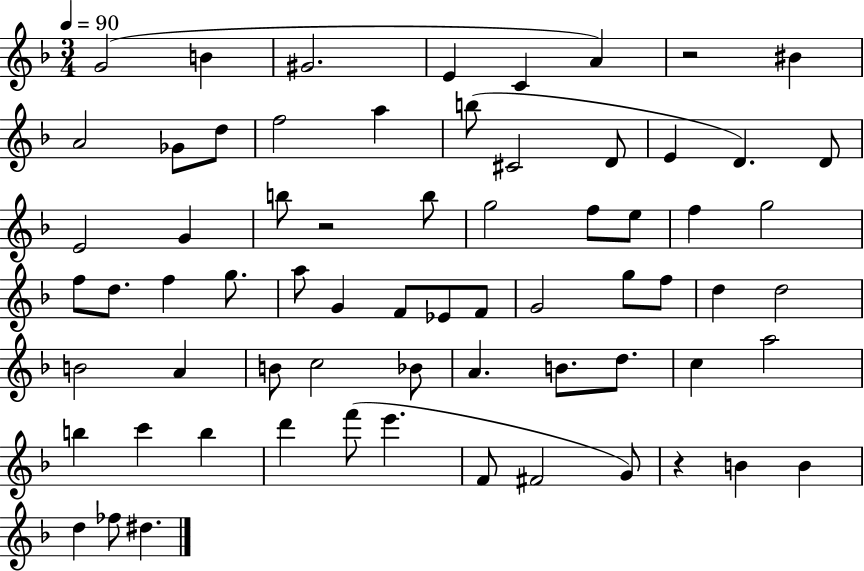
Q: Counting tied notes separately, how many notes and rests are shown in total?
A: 68